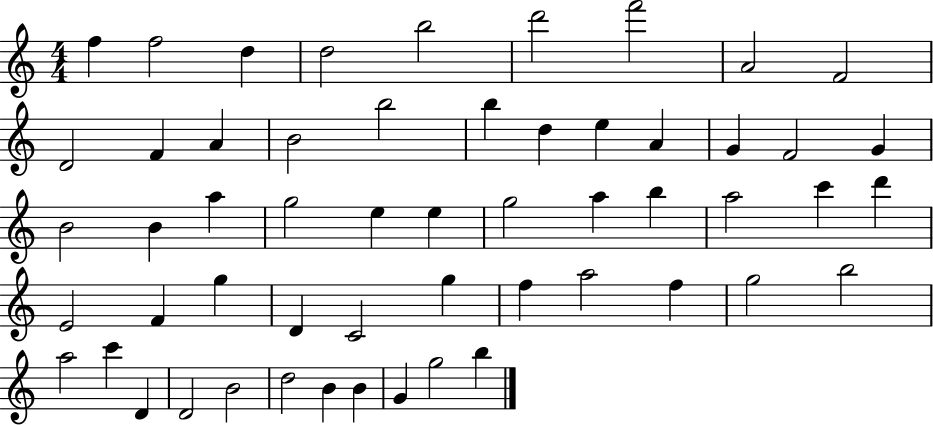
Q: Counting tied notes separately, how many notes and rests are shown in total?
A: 55